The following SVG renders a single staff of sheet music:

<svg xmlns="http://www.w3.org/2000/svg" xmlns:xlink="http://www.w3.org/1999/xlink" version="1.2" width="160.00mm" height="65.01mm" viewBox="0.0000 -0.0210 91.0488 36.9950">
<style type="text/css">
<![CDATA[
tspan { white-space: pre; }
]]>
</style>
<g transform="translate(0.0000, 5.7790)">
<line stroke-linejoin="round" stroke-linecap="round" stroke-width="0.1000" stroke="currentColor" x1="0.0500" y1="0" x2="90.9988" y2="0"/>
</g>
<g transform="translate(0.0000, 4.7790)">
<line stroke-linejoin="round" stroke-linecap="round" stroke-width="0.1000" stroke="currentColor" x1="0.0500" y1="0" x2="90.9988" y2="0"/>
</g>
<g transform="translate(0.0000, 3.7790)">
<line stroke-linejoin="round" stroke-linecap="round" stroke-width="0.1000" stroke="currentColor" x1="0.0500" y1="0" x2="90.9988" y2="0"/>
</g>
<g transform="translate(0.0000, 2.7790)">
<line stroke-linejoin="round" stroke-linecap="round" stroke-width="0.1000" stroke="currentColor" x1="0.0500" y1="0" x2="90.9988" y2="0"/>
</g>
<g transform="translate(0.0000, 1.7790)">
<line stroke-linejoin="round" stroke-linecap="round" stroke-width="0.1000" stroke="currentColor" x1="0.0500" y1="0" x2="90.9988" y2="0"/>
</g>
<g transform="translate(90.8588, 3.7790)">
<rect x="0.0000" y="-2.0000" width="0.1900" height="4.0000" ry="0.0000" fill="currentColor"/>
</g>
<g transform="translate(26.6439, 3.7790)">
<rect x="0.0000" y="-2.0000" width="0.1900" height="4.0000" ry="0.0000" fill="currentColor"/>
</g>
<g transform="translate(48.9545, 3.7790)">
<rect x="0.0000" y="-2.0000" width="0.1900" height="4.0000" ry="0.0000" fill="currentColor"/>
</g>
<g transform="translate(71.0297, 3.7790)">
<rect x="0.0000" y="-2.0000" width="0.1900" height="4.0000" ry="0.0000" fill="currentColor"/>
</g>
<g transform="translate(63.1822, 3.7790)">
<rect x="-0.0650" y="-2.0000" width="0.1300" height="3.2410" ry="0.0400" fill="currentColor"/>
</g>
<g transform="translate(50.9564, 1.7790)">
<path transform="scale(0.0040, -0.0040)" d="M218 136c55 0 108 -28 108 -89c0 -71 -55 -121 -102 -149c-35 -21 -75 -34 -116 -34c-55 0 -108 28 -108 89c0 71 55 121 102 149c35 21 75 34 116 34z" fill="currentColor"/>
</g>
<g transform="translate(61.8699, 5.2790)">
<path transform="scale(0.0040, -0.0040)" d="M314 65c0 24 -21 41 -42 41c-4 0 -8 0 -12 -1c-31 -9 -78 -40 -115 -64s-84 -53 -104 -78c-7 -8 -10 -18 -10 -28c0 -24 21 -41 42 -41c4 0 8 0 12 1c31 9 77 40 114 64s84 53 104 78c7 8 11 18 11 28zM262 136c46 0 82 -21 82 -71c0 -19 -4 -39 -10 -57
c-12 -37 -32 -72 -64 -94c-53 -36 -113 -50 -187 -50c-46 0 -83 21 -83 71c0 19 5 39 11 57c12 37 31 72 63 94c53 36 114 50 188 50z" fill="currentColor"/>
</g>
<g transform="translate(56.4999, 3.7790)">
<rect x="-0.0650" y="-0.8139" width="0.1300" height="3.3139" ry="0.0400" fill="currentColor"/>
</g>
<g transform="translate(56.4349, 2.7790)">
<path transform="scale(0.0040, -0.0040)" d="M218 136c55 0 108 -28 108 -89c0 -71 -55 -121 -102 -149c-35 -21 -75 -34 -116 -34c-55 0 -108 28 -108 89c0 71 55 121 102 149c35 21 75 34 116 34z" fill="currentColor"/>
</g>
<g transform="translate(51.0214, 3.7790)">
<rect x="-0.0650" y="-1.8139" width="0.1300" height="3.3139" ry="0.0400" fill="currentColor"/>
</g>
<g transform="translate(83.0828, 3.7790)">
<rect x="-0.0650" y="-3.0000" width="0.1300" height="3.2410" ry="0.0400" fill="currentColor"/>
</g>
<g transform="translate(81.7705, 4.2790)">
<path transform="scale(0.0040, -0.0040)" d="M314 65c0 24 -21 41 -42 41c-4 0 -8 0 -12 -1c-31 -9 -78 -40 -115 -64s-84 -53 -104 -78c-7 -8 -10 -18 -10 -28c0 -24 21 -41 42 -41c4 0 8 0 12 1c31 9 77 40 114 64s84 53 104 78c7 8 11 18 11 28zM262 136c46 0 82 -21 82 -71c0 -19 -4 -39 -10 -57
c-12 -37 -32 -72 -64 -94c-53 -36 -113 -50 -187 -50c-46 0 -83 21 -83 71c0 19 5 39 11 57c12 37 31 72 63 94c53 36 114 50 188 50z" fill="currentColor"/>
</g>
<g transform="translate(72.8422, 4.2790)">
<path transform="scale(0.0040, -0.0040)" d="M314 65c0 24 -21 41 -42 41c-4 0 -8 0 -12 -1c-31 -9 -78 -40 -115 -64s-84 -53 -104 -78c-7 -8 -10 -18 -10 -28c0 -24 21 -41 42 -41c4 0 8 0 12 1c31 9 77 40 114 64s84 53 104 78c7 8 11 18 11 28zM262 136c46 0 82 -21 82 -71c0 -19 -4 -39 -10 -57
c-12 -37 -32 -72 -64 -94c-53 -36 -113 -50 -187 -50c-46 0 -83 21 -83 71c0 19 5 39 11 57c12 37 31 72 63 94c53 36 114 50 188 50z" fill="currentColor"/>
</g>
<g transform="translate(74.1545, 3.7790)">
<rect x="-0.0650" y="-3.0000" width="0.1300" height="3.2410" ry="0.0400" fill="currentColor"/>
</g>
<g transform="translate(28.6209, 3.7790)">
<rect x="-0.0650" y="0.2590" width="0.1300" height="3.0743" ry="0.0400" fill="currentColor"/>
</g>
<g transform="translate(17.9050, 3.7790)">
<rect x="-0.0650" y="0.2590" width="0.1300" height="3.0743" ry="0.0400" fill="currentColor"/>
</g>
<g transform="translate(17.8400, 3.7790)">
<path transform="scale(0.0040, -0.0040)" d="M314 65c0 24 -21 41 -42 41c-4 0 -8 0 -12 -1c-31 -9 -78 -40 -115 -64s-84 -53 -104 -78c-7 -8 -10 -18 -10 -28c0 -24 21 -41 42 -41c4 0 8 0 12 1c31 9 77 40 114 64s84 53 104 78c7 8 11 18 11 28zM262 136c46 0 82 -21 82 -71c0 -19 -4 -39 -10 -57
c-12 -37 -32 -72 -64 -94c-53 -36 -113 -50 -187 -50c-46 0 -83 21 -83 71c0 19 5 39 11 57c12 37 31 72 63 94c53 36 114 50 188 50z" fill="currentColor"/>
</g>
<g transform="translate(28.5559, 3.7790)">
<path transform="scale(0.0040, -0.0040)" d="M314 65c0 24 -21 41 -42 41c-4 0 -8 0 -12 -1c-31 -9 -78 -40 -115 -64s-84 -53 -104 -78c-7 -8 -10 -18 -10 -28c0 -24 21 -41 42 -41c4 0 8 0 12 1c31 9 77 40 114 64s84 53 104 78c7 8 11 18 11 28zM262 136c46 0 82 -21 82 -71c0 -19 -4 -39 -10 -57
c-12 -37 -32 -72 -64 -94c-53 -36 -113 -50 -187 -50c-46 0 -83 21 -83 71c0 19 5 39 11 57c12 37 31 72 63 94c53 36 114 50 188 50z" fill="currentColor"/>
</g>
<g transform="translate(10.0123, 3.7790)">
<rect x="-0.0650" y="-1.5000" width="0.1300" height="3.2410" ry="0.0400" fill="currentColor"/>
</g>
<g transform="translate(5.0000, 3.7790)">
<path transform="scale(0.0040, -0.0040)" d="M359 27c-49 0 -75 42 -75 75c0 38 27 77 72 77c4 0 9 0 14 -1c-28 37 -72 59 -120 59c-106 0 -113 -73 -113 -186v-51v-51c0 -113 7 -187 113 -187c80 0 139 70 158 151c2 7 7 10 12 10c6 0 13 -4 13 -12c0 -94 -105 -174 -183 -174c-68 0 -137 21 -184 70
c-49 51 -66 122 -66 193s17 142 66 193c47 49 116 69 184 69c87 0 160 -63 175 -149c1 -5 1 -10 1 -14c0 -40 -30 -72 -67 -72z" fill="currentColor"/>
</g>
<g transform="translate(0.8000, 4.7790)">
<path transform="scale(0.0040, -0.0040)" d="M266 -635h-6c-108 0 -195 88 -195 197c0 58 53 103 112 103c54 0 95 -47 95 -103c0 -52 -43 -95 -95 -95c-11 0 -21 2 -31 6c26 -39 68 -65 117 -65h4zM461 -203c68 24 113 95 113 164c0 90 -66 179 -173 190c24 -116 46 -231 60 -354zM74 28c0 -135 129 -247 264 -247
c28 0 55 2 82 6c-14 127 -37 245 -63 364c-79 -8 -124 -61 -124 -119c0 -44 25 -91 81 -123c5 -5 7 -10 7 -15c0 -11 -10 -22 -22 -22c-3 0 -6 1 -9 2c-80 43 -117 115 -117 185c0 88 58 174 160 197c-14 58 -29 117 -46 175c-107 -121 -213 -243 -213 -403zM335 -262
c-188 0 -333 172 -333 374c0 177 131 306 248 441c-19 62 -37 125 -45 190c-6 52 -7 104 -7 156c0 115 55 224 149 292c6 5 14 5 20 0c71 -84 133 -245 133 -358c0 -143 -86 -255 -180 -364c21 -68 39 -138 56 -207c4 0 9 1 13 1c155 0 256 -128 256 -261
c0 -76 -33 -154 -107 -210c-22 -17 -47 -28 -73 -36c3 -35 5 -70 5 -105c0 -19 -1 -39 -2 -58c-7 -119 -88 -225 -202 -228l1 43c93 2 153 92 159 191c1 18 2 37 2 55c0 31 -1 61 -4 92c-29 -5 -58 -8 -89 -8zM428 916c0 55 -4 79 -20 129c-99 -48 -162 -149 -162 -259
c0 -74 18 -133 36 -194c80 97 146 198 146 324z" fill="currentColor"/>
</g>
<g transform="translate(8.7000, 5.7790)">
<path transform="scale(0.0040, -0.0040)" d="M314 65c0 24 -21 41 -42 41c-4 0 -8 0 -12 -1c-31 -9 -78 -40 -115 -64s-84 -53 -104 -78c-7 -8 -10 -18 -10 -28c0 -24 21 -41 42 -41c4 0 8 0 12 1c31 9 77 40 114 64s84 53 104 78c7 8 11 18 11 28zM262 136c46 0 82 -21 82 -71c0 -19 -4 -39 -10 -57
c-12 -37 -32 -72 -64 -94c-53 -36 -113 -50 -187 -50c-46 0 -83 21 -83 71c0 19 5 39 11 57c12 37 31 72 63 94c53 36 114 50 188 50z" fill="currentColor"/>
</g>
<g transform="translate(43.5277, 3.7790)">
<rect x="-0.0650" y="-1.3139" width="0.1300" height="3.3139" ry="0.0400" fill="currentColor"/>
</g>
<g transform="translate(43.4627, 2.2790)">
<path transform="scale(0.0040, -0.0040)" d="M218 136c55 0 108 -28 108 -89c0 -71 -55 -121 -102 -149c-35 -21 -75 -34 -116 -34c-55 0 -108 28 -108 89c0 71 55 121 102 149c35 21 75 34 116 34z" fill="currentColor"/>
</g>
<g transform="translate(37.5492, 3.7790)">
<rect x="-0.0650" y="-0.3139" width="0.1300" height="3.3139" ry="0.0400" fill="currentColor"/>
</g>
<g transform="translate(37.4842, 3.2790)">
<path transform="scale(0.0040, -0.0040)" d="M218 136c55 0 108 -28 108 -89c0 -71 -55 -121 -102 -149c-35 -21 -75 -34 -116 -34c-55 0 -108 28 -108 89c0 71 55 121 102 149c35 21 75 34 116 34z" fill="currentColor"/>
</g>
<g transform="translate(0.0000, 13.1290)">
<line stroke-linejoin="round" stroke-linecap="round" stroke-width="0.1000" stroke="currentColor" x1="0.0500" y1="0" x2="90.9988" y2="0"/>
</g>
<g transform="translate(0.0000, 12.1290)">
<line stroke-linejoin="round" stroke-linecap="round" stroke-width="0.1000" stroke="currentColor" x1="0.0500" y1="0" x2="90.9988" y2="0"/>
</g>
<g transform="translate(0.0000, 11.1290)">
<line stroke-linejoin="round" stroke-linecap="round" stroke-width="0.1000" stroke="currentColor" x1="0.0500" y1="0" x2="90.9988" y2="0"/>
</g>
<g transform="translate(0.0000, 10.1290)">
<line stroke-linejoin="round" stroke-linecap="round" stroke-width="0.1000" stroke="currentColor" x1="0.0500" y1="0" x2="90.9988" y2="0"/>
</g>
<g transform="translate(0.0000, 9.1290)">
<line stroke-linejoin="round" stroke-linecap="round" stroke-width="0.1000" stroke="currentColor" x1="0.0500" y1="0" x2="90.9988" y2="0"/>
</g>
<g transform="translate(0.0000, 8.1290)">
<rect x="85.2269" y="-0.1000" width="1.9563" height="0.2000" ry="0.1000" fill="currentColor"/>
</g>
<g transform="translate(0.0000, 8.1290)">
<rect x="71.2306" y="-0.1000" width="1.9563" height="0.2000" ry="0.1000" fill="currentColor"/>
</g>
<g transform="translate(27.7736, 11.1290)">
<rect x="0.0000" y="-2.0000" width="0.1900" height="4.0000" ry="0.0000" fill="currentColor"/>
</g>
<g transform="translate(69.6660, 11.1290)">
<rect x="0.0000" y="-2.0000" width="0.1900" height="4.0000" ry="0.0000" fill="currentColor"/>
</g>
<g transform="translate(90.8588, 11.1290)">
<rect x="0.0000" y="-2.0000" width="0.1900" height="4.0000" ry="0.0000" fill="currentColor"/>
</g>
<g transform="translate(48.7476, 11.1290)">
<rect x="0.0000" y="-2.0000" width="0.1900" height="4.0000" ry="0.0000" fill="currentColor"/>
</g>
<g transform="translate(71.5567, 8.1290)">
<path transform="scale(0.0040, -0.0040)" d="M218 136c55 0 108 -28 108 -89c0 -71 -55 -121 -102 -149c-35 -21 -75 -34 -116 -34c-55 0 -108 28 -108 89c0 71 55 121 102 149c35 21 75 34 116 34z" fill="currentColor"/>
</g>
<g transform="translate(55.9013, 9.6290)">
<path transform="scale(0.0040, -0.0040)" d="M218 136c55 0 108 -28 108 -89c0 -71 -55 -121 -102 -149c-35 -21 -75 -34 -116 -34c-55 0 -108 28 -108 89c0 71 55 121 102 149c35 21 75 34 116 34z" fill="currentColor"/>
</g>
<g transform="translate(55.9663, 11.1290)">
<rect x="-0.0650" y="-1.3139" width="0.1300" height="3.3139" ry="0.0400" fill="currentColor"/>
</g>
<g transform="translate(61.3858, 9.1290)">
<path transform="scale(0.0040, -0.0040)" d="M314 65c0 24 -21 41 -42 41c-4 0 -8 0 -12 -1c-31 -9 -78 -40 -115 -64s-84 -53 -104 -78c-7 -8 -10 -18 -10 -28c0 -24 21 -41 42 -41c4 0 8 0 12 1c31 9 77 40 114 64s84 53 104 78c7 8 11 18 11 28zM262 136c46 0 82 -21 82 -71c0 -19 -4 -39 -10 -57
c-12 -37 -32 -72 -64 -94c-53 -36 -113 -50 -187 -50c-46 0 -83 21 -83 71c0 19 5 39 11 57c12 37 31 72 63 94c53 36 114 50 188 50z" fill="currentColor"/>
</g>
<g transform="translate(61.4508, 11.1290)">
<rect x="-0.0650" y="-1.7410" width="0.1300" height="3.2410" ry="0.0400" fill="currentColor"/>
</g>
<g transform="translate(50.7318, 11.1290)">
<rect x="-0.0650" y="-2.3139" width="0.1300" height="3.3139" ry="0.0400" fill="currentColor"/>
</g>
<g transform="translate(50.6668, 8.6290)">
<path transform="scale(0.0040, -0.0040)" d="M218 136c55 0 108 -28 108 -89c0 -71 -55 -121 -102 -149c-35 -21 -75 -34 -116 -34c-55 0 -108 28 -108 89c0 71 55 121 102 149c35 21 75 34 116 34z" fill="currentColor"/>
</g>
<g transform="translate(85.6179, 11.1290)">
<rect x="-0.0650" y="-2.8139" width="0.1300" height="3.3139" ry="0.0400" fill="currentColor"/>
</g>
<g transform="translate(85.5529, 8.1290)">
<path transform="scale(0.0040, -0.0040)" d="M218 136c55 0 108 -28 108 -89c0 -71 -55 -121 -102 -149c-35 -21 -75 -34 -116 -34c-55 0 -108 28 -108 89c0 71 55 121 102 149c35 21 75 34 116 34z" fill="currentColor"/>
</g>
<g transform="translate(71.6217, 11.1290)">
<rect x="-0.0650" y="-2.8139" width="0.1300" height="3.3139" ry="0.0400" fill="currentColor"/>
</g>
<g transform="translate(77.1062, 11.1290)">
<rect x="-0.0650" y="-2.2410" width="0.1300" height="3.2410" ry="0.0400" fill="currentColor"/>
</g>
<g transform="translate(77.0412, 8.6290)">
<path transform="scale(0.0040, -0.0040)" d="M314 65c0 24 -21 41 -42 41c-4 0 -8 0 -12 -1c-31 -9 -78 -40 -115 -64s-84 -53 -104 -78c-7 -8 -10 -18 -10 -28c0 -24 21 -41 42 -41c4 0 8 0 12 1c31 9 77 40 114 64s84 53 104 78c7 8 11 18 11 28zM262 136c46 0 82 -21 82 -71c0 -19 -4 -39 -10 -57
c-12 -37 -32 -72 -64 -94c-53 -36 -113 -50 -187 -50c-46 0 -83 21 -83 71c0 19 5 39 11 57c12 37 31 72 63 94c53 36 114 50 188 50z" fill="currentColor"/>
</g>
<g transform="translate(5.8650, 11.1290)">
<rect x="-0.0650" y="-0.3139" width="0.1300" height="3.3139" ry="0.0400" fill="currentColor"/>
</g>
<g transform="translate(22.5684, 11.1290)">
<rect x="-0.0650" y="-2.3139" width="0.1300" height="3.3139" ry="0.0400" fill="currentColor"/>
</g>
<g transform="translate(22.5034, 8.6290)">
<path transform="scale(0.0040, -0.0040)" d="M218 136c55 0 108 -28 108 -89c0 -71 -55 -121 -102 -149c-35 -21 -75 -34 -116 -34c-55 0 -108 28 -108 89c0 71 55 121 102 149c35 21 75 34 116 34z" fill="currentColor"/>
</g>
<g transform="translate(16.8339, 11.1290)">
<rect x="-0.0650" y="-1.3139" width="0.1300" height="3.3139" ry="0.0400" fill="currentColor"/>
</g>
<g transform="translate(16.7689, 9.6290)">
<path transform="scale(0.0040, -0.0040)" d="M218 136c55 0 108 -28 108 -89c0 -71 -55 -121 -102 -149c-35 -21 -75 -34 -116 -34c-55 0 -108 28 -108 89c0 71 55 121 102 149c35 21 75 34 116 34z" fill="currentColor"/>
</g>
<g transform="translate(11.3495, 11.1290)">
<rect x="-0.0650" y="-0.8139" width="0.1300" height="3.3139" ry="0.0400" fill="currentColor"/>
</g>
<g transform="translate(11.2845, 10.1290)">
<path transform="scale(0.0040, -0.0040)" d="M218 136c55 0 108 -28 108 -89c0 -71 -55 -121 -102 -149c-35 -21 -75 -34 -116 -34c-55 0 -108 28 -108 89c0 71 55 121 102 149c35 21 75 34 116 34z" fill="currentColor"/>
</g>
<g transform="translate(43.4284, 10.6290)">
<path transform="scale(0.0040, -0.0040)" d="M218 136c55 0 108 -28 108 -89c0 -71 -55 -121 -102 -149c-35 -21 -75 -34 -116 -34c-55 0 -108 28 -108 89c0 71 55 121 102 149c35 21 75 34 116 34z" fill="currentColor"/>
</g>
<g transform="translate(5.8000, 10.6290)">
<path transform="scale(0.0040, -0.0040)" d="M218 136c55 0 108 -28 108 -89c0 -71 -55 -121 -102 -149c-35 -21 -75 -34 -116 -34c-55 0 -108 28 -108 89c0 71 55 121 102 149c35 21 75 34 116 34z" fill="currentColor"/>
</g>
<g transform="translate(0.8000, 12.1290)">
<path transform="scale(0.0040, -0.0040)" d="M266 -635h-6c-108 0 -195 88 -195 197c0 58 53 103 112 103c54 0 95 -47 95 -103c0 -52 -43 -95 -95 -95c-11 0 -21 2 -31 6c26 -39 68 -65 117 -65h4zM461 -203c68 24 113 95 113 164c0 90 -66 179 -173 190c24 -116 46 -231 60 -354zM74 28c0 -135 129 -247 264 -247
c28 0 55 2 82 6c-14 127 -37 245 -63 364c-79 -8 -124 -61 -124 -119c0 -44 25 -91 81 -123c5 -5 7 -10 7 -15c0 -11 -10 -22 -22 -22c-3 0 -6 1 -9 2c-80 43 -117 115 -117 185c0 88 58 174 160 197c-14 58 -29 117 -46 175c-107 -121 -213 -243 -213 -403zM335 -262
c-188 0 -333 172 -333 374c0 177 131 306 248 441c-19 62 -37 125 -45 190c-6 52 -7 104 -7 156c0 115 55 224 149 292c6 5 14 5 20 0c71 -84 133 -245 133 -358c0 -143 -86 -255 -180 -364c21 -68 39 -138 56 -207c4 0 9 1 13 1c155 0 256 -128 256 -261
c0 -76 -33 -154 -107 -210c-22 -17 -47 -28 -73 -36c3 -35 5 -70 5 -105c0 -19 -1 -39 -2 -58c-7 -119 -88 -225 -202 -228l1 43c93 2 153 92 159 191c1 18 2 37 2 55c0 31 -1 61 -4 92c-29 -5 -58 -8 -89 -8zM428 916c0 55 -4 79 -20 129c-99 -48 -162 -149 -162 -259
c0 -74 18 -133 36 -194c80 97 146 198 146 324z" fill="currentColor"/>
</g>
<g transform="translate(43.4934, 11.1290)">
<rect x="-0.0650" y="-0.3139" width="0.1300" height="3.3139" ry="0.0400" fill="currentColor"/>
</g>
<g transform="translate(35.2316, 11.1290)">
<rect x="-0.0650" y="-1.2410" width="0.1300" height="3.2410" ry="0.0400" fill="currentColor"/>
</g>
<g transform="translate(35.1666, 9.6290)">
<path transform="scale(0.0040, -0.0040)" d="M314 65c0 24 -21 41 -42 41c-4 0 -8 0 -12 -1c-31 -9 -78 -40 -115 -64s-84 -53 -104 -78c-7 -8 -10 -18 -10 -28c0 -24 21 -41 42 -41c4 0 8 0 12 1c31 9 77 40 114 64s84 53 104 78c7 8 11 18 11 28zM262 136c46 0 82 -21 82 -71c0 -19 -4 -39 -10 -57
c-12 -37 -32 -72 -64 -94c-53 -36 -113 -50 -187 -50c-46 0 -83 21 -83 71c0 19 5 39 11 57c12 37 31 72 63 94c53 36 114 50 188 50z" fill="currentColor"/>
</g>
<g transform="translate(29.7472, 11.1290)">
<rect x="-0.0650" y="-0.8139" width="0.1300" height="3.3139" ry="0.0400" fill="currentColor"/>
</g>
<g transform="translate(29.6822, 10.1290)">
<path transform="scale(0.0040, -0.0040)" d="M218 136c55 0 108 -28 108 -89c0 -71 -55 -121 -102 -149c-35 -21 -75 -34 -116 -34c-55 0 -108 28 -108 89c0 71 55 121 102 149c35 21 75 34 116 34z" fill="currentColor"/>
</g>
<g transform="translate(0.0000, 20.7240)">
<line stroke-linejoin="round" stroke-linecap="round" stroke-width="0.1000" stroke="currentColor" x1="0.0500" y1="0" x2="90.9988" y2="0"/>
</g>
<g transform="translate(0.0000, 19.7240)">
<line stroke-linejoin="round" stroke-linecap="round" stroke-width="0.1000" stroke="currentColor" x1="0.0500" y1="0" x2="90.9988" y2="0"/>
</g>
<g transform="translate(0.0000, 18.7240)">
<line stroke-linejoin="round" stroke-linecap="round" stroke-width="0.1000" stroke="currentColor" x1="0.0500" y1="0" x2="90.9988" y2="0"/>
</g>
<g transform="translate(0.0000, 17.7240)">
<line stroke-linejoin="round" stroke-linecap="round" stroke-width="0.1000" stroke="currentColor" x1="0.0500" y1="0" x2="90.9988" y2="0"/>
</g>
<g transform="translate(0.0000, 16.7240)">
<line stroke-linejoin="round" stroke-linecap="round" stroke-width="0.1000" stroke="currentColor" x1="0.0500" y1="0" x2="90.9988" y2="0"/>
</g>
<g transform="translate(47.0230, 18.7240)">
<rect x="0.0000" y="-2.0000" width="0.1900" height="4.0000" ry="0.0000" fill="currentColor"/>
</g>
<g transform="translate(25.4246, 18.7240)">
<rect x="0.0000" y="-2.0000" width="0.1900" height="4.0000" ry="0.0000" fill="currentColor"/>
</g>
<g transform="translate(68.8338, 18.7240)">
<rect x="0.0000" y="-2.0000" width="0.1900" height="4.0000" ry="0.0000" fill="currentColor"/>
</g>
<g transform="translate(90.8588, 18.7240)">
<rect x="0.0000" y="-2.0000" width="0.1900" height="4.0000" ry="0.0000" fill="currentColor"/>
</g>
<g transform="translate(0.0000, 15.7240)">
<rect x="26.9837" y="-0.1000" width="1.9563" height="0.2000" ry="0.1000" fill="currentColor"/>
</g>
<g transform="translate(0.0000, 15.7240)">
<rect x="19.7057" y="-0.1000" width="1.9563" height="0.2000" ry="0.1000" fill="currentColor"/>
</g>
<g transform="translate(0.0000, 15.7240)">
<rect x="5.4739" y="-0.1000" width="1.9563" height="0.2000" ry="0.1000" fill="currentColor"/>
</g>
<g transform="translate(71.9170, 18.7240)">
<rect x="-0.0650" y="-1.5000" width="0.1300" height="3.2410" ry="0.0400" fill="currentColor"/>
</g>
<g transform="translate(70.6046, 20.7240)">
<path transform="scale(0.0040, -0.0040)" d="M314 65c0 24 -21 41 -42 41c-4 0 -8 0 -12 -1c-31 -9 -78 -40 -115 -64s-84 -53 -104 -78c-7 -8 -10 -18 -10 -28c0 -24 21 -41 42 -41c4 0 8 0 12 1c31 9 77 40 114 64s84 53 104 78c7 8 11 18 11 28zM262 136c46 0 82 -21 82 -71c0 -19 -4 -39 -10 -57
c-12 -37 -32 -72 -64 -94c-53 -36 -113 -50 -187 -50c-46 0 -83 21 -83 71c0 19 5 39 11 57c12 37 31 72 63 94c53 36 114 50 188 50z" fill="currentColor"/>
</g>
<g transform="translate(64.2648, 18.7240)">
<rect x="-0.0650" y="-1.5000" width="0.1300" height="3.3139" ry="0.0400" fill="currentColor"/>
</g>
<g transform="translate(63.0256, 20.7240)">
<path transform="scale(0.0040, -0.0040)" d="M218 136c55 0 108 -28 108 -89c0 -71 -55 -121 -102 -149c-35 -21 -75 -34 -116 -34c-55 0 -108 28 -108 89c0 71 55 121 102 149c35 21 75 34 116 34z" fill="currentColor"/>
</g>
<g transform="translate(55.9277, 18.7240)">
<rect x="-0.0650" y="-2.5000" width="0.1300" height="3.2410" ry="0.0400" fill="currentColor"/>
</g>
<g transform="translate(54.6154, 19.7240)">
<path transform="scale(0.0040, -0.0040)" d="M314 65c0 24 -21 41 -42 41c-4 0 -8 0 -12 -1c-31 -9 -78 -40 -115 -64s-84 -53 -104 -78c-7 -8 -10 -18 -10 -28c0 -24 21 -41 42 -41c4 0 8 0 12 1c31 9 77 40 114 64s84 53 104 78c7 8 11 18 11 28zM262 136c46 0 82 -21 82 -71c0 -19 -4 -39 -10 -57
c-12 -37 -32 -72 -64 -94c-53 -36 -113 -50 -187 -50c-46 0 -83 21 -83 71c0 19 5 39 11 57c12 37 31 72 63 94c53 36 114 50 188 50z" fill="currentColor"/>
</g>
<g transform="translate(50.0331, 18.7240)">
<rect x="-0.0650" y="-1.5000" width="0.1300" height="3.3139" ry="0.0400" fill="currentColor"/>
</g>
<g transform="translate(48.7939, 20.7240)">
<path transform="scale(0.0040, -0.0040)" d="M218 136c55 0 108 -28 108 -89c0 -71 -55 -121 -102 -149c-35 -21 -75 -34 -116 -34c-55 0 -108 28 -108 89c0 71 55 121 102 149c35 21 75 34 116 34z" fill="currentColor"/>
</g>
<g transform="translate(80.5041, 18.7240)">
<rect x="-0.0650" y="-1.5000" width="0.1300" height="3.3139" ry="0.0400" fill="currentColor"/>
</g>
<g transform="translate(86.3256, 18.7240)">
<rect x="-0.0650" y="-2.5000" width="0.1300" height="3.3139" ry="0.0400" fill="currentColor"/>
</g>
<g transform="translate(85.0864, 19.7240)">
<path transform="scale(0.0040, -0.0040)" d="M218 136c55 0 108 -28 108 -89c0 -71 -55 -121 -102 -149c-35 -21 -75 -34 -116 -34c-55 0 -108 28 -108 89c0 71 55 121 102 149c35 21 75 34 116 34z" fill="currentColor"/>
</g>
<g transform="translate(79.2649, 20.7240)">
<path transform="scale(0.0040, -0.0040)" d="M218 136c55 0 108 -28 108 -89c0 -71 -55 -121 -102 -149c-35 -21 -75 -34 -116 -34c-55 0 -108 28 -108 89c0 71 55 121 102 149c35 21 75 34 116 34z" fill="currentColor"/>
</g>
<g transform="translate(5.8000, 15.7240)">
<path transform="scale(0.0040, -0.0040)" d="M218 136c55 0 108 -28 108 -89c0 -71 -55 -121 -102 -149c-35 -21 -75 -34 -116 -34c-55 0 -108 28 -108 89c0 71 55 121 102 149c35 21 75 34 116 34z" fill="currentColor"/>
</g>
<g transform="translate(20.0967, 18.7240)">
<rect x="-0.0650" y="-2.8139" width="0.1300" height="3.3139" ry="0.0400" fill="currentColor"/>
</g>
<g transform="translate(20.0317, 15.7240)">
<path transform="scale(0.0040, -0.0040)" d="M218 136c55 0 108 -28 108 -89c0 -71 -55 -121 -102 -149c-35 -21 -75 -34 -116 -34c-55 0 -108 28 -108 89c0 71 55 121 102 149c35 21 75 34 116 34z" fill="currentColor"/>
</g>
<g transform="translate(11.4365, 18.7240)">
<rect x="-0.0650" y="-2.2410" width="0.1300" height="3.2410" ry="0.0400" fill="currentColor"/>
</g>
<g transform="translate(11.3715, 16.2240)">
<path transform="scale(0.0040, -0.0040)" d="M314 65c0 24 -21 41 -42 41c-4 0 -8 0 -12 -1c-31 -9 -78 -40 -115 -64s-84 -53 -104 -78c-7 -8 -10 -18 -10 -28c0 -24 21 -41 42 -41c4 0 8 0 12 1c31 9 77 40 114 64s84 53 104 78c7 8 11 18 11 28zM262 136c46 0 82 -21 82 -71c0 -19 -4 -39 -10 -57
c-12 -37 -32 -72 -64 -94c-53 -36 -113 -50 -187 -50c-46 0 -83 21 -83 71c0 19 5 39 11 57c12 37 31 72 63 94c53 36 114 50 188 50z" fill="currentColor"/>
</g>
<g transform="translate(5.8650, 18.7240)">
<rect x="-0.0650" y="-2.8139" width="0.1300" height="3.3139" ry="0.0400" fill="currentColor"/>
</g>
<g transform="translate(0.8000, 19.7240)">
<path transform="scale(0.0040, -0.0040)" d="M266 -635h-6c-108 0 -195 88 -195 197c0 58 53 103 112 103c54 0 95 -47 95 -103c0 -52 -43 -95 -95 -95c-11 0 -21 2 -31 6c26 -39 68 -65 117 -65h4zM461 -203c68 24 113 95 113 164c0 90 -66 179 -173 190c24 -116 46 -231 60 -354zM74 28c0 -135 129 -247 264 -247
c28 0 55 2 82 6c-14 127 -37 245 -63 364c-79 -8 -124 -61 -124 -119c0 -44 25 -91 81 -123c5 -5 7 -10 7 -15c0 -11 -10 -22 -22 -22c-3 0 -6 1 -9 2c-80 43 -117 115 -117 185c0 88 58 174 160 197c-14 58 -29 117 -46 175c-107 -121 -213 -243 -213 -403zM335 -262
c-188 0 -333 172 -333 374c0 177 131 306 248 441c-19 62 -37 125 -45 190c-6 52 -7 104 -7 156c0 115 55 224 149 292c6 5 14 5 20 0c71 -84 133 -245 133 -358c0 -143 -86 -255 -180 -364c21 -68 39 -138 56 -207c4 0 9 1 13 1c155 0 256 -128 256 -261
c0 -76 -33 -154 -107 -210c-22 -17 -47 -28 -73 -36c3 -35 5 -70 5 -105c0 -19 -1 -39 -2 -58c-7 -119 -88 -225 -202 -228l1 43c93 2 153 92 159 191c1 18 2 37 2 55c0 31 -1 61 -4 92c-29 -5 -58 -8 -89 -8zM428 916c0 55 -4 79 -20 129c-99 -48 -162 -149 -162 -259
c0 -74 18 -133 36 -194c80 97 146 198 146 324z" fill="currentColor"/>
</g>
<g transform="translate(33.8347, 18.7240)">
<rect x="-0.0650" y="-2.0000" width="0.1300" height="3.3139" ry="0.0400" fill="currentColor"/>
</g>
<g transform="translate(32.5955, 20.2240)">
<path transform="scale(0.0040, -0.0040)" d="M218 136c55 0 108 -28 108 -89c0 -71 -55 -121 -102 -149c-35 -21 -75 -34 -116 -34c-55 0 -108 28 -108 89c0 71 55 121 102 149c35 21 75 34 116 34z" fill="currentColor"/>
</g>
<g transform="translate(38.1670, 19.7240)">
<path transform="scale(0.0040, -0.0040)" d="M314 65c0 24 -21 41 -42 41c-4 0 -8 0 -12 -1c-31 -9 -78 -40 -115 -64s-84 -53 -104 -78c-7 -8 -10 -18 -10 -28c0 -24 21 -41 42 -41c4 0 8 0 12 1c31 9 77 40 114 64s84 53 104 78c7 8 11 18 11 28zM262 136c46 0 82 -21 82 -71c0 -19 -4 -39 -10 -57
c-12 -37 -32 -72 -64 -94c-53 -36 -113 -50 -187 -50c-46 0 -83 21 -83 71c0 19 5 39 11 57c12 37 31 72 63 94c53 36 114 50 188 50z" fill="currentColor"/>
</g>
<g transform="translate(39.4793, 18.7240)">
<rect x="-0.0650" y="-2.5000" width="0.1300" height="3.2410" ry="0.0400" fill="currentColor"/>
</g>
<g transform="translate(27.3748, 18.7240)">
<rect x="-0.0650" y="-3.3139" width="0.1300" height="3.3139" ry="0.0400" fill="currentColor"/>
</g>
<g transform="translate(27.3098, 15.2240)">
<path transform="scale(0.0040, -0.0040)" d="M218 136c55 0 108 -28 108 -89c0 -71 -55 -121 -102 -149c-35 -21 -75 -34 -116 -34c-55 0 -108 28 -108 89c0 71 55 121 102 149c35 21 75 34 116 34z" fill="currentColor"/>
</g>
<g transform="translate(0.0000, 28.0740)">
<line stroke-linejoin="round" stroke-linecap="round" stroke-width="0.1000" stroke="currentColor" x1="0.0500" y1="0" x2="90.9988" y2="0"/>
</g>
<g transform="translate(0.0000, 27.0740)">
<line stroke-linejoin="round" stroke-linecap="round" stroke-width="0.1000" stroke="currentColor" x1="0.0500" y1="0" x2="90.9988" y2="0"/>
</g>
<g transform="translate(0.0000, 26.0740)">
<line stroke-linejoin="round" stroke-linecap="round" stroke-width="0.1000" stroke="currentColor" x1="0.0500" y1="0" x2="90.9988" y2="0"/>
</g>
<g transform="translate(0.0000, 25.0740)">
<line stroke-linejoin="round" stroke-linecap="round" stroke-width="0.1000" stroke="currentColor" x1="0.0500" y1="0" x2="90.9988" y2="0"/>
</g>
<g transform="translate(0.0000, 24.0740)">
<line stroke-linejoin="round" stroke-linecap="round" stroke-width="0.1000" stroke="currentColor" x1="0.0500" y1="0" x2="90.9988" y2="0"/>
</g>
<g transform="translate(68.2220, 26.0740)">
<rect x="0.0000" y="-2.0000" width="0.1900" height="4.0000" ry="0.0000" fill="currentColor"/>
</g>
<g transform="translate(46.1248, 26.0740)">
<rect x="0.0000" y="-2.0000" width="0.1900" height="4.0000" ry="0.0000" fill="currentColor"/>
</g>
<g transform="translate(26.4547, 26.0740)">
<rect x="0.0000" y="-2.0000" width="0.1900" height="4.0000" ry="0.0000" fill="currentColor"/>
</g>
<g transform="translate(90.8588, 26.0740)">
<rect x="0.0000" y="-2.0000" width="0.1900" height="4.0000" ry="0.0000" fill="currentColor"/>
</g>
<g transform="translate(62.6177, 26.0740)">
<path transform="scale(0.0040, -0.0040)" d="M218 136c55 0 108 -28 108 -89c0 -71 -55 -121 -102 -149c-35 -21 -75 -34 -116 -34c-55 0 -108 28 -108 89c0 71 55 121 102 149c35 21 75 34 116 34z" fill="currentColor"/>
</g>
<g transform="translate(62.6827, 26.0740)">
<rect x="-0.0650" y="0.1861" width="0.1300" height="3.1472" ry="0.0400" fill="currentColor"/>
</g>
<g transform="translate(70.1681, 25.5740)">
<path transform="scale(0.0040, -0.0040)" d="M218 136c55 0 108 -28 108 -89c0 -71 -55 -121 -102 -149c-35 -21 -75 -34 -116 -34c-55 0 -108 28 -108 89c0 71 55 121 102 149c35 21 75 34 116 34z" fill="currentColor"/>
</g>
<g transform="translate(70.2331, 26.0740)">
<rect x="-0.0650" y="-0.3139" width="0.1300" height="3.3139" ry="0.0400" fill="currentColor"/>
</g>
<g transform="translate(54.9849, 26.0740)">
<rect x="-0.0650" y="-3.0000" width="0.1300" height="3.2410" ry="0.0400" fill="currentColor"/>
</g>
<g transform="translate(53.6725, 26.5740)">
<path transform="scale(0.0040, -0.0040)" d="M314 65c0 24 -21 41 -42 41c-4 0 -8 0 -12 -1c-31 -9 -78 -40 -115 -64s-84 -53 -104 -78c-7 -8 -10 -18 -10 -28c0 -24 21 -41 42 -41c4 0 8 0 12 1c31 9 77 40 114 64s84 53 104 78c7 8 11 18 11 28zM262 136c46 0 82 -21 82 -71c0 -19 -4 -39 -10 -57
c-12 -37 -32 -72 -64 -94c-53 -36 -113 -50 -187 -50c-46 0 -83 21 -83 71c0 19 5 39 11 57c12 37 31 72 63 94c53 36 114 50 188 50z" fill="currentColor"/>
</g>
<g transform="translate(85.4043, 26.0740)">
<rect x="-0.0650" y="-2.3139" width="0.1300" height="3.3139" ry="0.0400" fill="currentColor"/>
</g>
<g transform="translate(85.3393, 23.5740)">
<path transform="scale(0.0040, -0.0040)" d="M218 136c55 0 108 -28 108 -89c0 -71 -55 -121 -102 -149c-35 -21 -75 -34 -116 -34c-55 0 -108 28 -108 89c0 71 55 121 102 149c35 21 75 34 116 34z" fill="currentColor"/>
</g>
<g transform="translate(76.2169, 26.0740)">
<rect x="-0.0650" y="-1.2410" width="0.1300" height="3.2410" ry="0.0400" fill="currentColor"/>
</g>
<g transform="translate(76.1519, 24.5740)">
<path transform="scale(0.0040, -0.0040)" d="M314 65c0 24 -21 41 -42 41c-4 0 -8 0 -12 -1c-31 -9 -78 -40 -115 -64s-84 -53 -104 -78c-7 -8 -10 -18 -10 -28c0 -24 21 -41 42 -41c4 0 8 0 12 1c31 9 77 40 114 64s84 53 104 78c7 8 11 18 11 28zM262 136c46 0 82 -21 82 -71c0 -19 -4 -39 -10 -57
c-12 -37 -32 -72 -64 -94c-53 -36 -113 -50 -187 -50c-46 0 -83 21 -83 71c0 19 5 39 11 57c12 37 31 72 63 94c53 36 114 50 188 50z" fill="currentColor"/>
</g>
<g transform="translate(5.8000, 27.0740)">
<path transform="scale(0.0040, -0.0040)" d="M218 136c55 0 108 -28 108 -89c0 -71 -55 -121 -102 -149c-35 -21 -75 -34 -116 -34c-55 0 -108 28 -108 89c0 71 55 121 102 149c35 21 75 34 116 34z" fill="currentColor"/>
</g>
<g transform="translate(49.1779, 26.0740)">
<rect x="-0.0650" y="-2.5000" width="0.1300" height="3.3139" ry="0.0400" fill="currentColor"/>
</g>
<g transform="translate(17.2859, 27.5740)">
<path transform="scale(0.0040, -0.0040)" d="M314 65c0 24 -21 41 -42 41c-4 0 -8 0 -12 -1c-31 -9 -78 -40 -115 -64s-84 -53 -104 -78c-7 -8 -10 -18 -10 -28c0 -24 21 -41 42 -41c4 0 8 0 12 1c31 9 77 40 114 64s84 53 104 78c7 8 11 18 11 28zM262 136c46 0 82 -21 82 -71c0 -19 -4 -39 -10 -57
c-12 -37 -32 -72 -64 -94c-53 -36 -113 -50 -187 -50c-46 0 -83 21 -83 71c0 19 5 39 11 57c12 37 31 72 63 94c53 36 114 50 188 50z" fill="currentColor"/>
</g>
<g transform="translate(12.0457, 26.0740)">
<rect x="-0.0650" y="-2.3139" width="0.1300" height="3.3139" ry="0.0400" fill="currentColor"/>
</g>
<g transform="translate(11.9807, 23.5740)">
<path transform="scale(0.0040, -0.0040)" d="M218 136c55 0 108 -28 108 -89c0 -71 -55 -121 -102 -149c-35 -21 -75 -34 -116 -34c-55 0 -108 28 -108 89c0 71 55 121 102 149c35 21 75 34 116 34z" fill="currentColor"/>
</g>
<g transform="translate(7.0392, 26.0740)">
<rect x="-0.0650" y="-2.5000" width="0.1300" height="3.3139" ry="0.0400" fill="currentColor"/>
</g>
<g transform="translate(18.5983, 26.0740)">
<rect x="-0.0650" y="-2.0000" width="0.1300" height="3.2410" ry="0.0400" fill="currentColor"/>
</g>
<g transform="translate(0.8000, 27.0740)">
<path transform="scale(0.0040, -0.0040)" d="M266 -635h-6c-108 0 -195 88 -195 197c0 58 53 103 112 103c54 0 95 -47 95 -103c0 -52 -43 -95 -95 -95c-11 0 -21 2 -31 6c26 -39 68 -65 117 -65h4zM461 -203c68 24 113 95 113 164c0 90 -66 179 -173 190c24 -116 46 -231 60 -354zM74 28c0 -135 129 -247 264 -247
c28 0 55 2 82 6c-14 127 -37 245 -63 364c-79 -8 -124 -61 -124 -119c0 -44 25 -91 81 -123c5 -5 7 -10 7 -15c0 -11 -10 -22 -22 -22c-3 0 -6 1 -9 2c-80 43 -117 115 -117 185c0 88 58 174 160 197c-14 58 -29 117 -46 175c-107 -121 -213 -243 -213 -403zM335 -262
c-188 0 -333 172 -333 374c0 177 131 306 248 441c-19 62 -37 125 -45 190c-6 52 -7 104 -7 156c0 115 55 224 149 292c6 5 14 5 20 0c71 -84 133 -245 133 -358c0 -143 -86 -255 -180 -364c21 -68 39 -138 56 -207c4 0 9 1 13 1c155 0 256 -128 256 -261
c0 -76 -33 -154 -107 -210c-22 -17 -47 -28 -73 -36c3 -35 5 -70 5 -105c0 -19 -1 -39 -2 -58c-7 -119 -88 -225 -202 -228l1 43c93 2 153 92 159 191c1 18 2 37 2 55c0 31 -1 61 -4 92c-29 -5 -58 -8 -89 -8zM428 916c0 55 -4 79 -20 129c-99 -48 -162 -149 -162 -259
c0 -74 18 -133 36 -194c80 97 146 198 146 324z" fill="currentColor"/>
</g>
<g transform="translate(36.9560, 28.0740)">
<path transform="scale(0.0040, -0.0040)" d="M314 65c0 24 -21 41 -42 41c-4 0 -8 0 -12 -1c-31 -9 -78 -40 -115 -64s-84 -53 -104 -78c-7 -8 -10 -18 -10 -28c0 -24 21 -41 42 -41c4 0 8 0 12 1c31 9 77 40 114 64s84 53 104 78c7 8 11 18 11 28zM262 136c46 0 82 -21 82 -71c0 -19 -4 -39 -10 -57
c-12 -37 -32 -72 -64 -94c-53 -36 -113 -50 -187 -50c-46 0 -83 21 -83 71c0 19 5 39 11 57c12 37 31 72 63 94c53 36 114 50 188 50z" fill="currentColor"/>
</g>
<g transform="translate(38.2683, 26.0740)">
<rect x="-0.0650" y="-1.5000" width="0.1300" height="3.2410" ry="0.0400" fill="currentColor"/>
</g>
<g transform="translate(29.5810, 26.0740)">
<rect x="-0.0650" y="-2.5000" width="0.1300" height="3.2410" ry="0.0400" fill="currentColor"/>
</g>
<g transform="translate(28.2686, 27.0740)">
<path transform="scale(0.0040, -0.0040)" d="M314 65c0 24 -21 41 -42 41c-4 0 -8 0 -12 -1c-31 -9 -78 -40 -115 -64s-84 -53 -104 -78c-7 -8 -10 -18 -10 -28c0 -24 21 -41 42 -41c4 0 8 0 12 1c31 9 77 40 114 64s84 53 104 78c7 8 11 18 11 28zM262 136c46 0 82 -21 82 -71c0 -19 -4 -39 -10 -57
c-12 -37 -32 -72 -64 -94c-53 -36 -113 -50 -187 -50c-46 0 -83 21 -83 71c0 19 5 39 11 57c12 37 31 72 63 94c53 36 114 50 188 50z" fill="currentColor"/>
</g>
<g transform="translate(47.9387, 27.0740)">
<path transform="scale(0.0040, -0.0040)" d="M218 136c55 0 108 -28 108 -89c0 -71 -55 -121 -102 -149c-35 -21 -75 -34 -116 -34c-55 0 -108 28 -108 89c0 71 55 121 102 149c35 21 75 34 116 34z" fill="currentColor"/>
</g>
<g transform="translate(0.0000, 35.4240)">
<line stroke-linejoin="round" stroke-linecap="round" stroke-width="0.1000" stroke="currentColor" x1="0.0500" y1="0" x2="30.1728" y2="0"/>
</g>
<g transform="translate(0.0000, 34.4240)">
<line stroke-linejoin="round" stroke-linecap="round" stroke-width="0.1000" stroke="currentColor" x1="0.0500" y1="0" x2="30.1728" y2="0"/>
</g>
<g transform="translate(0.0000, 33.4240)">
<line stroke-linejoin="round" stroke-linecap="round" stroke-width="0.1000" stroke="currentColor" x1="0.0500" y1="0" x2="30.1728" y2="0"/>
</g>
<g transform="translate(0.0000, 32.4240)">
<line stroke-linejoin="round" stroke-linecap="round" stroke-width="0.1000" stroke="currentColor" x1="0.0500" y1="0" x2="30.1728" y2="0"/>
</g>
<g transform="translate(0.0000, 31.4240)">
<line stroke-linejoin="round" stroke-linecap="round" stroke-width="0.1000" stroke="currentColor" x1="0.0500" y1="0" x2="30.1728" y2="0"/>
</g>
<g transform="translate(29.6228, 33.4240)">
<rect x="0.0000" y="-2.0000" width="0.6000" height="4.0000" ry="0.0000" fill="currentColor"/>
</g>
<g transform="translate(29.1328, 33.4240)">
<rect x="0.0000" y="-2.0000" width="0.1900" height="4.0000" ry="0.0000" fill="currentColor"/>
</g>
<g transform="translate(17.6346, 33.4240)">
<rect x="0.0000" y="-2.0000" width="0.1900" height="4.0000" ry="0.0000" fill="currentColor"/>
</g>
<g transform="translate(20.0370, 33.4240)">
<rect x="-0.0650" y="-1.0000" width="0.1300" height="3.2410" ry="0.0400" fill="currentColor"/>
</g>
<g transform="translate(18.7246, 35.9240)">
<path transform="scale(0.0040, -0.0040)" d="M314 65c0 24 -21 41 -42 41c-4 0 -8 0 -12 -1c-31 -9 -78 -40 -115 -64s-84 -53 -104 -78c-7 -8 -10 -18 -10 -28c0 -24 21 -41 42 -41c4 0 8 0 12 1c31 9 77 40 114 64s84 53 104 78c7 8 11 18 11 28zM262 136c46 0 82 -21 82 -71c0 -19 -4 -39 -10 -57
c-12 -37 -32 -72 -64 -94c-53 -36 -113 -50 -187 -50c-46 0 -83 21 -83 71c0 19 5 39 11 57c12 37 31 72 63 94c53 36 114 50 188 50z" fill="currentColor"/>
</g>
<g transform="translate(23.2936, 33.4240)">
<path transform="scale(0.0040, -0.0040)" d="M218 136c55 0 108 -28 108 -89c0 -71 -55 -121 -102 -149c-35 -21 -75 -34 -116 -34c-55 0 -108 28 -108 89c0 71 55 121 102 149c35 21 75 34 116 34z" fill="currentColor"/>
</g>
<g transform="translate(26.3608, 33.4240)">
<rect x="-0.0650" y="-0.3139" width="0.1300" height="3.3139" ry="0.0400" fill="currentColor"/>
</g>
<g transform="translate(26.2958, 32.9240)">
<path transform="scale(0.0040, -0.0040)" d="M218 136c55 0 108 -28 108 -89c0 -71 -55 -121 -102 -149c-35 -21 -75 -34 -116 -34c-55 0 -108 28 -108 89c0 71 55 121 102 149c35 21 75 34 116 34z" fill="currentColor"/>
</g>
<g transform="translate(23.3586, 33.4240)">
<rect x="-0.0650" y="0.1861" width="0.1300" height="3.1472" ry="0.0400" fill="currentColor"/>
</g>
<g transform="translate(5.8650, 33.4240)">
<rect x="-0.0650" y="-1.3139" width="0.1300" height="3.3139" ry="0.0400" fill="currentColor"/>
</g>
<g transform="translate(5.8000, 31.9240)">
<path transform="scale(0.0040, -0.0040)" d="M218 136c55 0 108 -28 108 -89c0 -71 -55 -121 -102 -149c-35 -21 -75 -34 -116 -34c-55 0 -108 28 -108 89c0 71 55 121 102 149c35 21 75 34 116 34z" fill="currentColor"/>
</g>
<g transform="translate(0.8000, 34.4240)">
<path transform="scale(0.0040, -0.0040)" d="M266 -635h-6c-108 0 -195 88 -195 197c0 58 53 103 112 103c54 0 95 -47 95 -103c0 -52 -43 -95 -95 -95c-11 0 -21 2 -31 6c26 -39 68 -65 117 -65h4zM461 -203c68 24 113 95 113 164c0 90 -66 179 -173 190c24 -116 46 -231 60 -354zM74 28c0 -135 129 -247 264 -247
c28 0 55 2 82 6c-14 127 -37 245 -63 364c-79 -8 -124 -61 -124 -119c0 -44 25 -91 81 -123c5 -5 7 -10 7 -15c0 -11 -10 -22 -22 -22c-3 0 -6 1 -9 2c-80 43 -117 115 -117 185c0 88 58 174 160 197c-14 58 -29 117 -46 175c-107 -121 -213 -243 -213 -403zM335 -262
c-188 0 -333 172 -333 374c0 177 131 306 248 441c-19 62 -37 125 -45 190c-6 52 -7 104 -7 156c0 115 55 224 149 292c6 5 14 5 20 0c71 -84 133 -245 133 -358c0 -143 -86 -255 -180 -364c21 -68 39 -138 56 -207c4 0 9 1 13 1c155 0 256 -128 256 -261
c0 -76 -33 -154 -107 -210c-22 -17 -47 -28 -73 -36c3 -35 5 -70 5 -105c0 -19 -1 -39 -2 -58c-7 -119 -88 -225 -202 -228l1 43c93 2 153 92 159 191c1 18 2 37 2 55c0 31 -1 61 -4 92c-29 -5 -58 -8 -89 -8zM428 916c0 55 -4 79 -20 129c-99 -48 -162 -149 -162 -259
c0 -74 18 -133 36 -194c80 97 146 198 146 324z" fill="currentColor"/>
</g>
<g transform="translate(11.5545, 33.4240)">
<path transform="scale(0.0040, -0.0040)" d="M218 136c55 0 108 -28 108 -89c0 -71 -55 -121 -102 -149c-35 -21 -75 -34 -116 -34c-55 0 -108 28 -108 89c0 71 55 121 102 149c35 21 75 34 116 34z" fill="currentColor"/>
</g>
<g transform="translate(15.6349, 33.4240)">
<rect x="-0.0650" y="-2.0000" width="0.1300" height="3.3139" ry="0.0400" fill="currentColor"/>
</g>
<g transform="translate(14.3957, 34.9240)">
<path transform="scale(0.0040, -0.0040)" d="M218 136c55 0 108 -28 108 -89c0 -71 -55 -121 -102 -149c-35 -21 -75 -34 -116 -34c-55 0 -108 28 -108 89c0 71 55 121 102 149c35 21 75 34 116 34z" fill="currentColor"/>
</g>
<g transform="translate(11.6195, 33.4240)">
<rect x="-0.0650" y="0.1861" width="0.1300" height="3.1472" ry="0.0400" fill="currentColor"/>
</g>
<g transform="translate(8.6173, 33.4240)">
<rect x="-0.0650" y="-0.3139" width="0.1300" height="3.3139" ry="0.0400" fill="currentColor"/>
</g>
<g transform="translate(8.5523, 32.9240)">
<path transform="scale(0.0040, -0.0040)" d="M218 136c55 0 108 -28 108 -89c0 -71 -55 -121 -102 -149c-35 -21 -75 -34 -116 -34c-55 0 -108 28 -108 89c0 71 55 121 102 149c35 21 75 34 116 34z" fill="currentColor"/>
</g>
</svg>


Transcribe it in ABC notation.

X:1
T:
M:C
L:1/8
K:C
E4 B4 | B4 c2 e2 | f2 d2 F4 | A4 A4 |
c2 d2 e2 g2 | d2 e4 c2 | g2 e2 f4 | a2 g4 a2 |
a2 g4 a2 | b2 F2 G4 | E2 G4 E2 | E4 E2 G2 |
G2 g2 F4 | G4 E4 | G2 A4 B2 | c2 e4 g2 |
e2 c2 B2 F2 | D4 B2 c2 |]